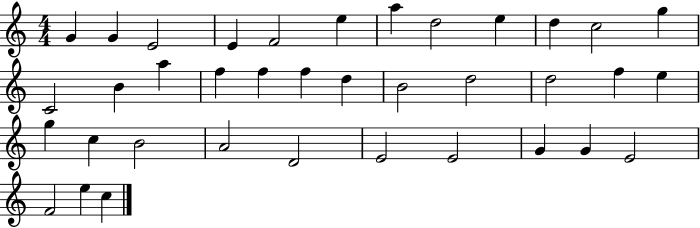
X:1
T:
M:4/4
L:1/8
K:C
G2 G2 E4 | E2 F4 e2 | a2 d4 e2 | d2 c4 g2 |
C4 B2 a2 | f2 f2 f2 d2 | B4 d4 | d4 f2 e2 |
g2 c2 B4 | A4 D4 | E4 E4 | G2 G2 E4 |
F4 e2 c2 |]